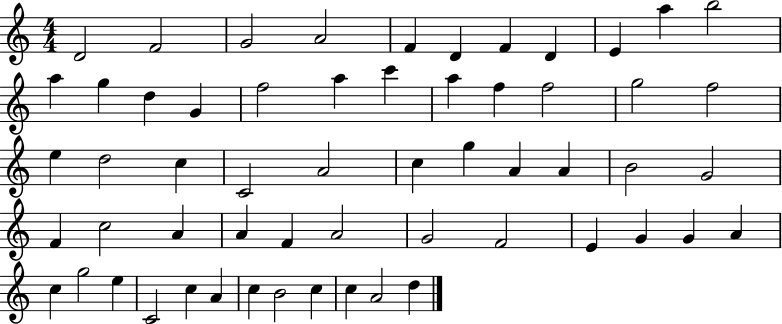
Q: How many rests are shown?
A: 0